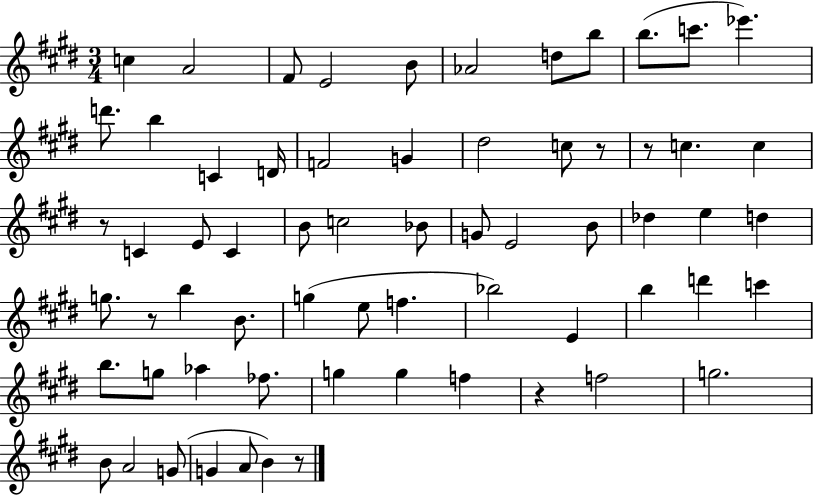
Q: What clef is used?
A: treble